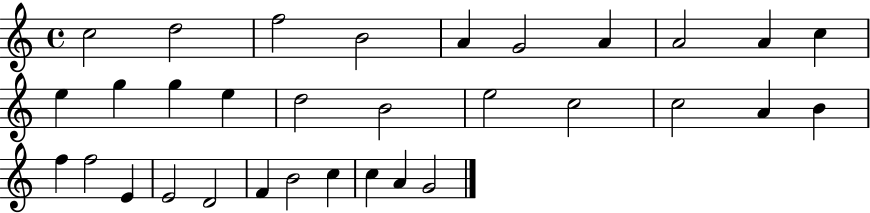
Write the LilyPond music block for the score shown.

{
  \clef treble
  \time 4/4
  \defaultTimeSignature
  \key c \major
  c''2 d''2 | f''2 b'2 | a'4 g'2 a'4 | a'2 a'4 c''4 | \break e''4 g''4 g''4 e''4 | d''2 b'2 | e''2 c''2 | c''2 a'4 b'4 | \break f''4 f''2 e'4 | e'2 d'2 | f'4 b'2 c''4 | c''4 a'4 g'2 | \break \bar "|."
}